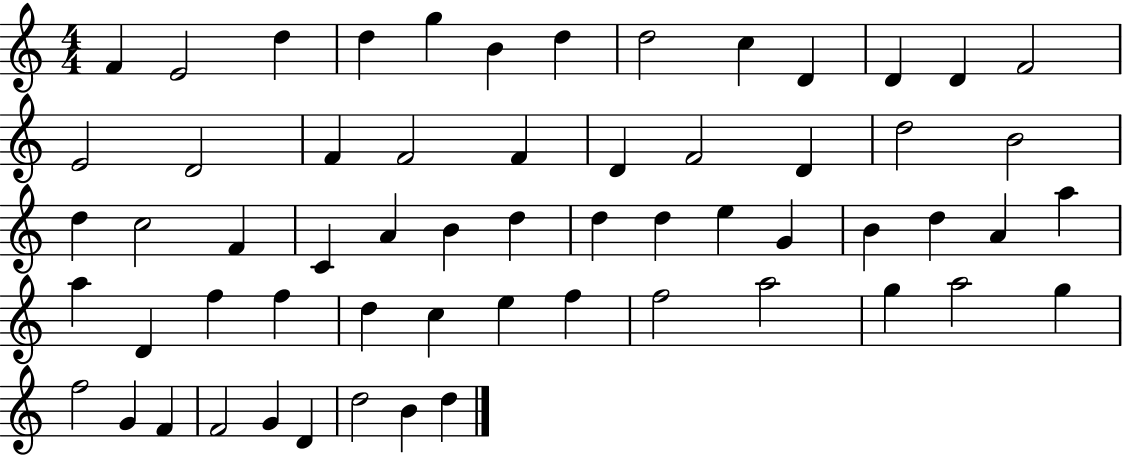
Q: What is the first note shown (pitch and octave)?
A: F4